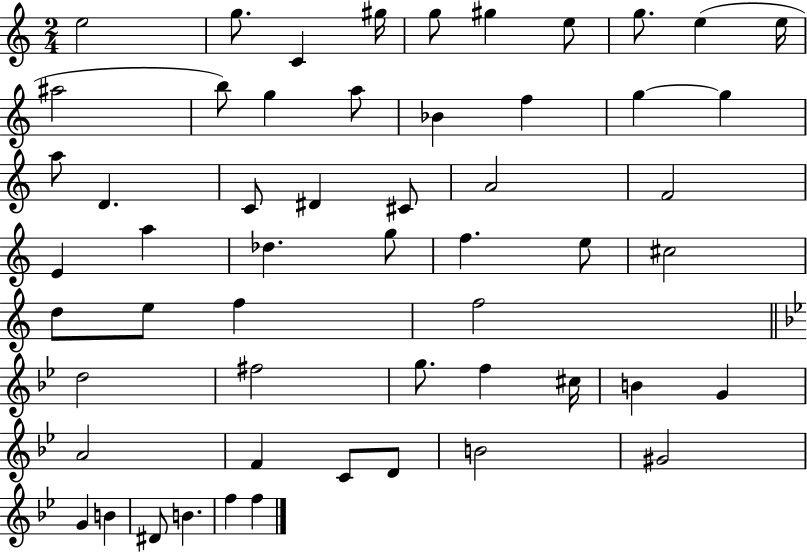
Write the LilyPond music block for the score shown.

{
  \clef treble
  \numericTimeSignature
  \time 2/4
  \key c \major
  e''2 | g''8. c'4 gis''16 | g''8 gis''4 e''8 | g''8. e''4( e''16 | \break ais''2 | b''8) g''4 a''8 | bes'4 f''4 | g''4~ g''4 | \break a''8 d'4. | c'8 dis'4 cis'8 | a'2 | f'2 | \break e'4 a''4 | des''4. g''8 | f''4. e''8 | cis''2 | \break d''8 e''8 f''4 | f''2 | \bar "||" \break \key g \minor d''2 | fis''2 | g''8. f''4 cis''16 | b'4 g'4 | \break a'2 | f'4 c'8 d'8 | b'2 | gis'2 | \break g'4 b'4 | dis'8 b'4. | f''4 f''4 | \bar "|."
}